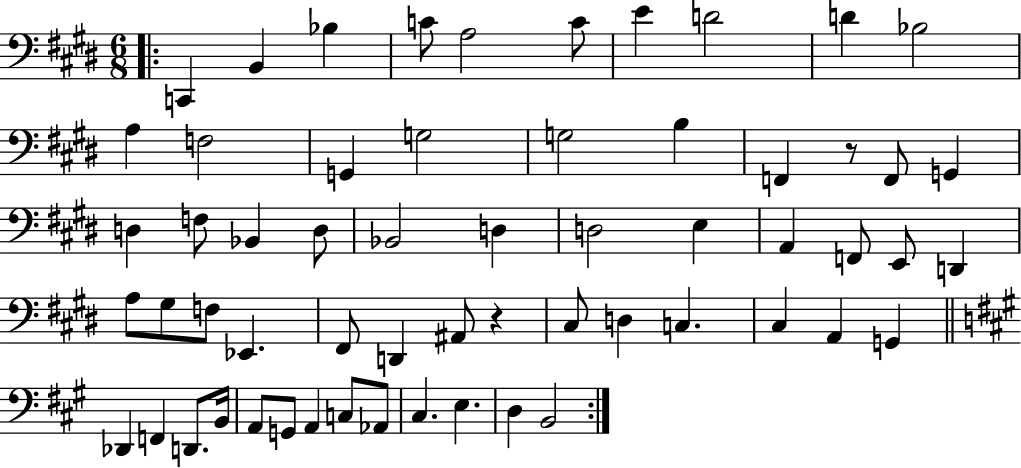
{
  \clef bass
  \numericTimeSignature
  \time 6/8
  \key e \major
  \repeat volta 2 { \bar ".|:" c,4 b,4 bes4 | c'8 a2 c'8 | e'4 d'2 | d'4 bes2 | \break a4 f2 | g,4 g2 | g2 b4 | f,4 r8 f,8 g,4 | \break d4 f8 bes,4 d8 | bes,2 d4 | d2 e4 | a,4 f,8 e,8 d,4 | \break a8 gis8 f8 ees,4. | fis,8 d,4 ais,8 r4 | cis8 d4 c4. | cis4 a,4 g,4 | \break \bar "||" \break \key a \major des,4 f,4 d,8. b,16 | a,8 g,8 a,4 c8 aes,8 | cis4. e4. | d4 b,2 | \break }
}